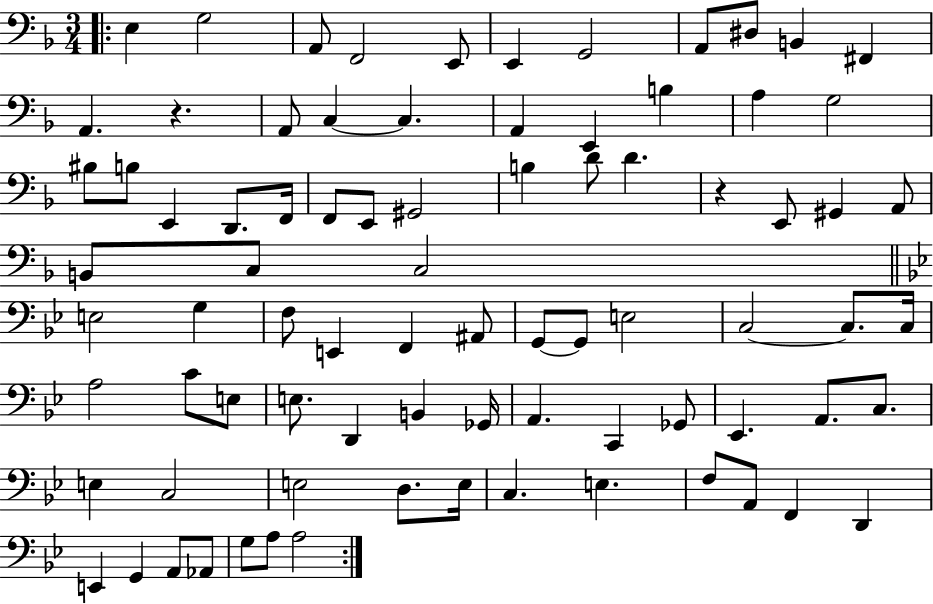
X:1
T:
M:3/4
L:1/8
K:F clef=bass
|: E,2 G,4 | A,, F,,4 E,, | E,,2 G,,4 | A,, ^D, =B,,2 ^F,,2 |
A,,3 z3 | A,, C,2- C,3 | A,,2 E,,2 =B,2 | A,2 G,4 |
^B, =B, E,,2 D,,3/2 F,,/2 | F,, E,, ^G,,4 | =B,2 D D3 | z2 E,, ^G,,2 A,, |
=B,, C, C,4 ||
K:Bb clef=bass
=E,4 G,2 | F, =E,,2 F,,2 ^A,, | G,,- G,, =E,4 | C,4- C,3/2 C,/2 |
A,4 C =E, | =E,3/2 D,,2 =B,,2 _G,,/2 | A,,3 C,,2 _G,, | E,,3 A,,3/2 C,3/2 |
=E,2 C,4 | =E,4 D,3/2 =E,/2 | C,3 =E,3 | F, A,, F,,2 D,,2 |
=E,,2 G,,2 A,, _A,, | G, A, A,4 :|